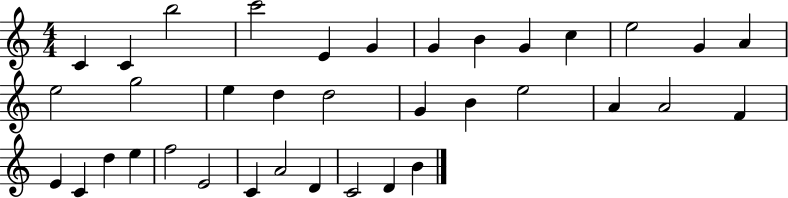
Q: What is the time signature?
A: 4/4